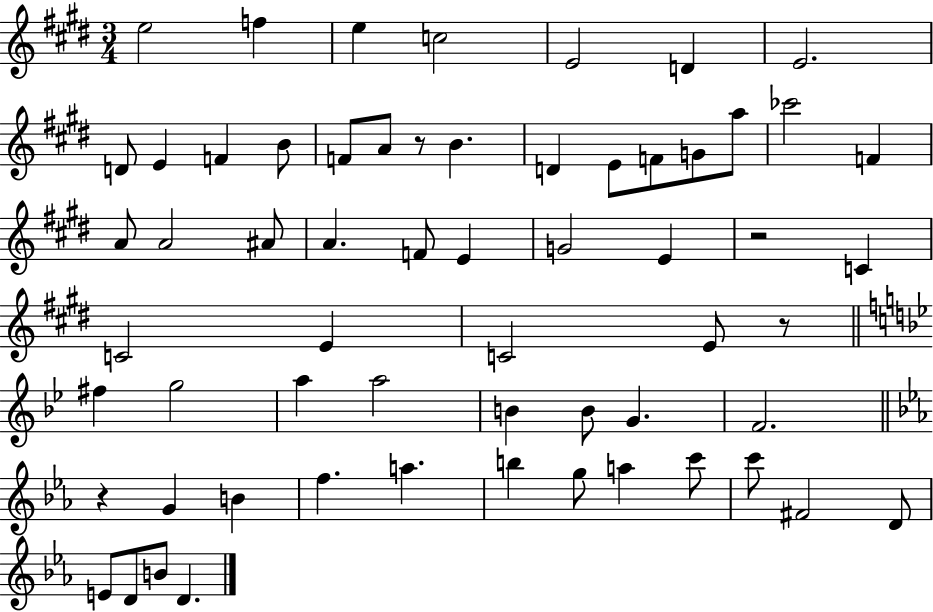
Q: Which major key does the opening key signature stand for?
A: E major